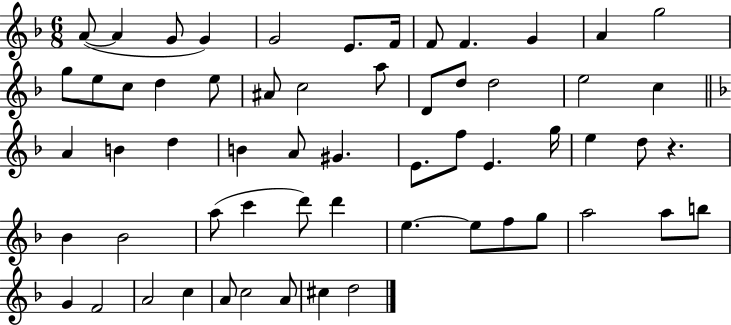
{
  \clef treble
  \numericTimeSignature
  \time 6/8
  \key f \major
  a'8~( a'4 g'8 g'4) | g'2 e'8. f'16 | f'8 f'4. g'4 | a'4 g''2 | \break g''8 e''8 c''8 d''4 e''8 | ais'8 c''2 a''8 | d'8 d''8 d''2 | e''2 c''4 | \break \bar "||" \break \key f \major a'4 b'4 d''4 | b'4 a'8 gis'4. | e'8. f''8 e'4. g''16 | e''4 d''8 r4. | \break bes'4 bes'2 | a''8( c'''4 d'''8) d'''4 | e''4.~ e''8 f''8 g''8 | a''2 a''8 b''8 | \break g'4 f'2 | a'2 c''4 | a'8 c''2 a'8 | cis''4 d''2 | \break \bar "|."
}